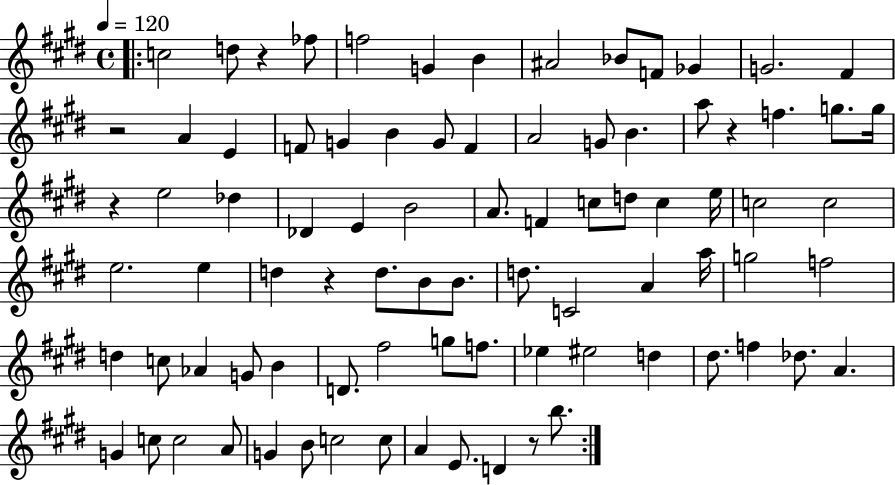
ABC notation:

X:1
T:
M:C
L:1/8
Q:1/4=120
K:E
|: =c4 =d z2 _f | =f4 =G2 B2 | ^A4 _B =F _G2 | =G6 F2 |
z4 A2 E2 | =F =G2 B2 =G =F2 | A4 =G B3 | a z2 =f3 =g3/2 =g/2 |
z2 e4 _d2 | _D2 E2 B4 | A3/2 =F2 =c =d =c2 e/2 | =c4 =c4 |
e6 e2 | =d2 z2 =d3/2 B B3/2 | =d3/2 =C4 A2 a/2 | =g4 =f4 |
=d2 =c _A2 =G B2 | =D3/2 f4 =g =f3/2 | _e2 ^e4 =d2 | d3/2 =f2 _d3/2 A3 |
=G2 =c =c4 A | =G2 B =c4 =c | A2 E3/2 =D2 z b3/2 :|